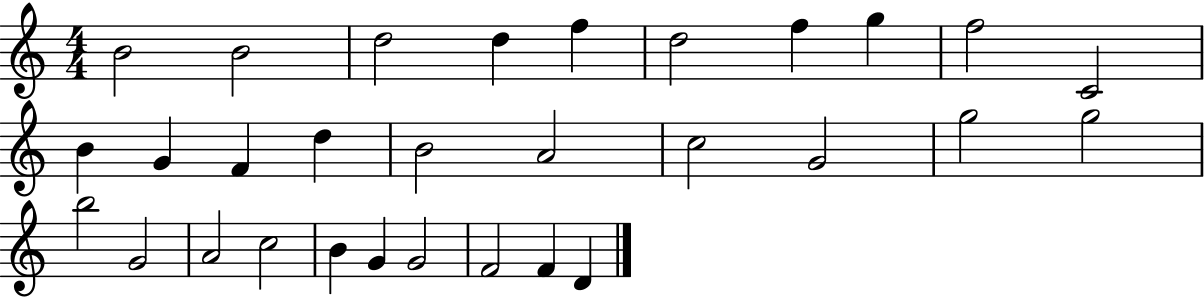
{
  \clef treble
  \numericTimeSignature
  \time 4/4
  \key c \major
  b'2 b'2 | d''2 d''4 f''4 | d''2 f''4 g''4 | f''2 c'2 | \break b'4 g'4 f'4 d''4 | b'2 a'2 | c''2 g'2 | g''2 g''2 | \break b''2 g'2 | a'2 c''2 | b'4 g'4 g'2 | f'2 f'4 d'4 | \break \bar "|."
}